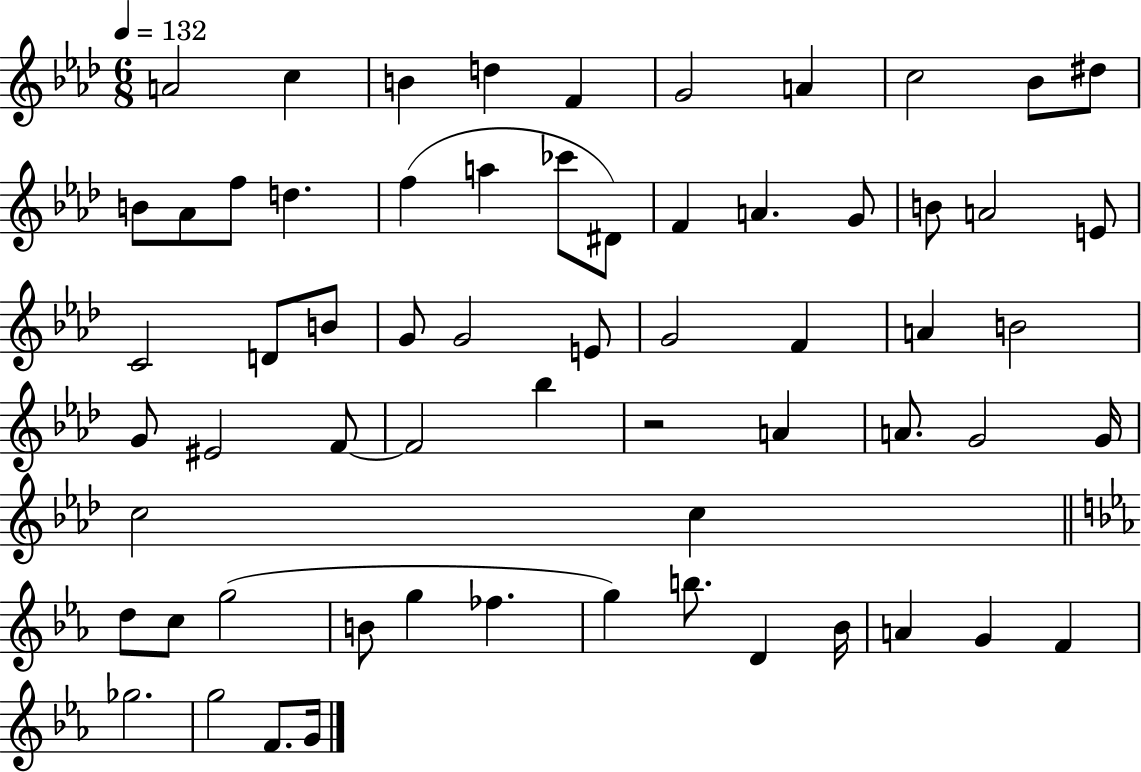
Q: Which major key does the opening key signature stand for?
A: Ab major